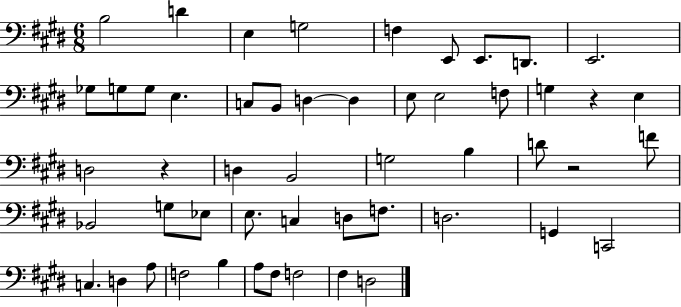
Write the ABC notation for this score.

X:1
T:
M:6/8
L:1/8
K:E clef=bass
B,4 =D2 | E,2 =G,4 | =F,2 E,, E,,3/2 =D,,3/2 | E,,6 |
_G, =G, =G, E,3 | =C, B,, =D,2- =D,2 | E, E,4 =F, | =G,2 z2 E,2 |
=D,4 z2 | =D,2 B,,4 | =G,4 B,2 | =D z4 =F |
_B,,4 =G, _E, | E,3/2 =C,2 =D, =F,3/2 | =D,6 | =G,,2 =C,,4 |
=C,3 =D,2 A, | =F,4 B,2 | A, F, =F,4 | F,2 =D,4 |]